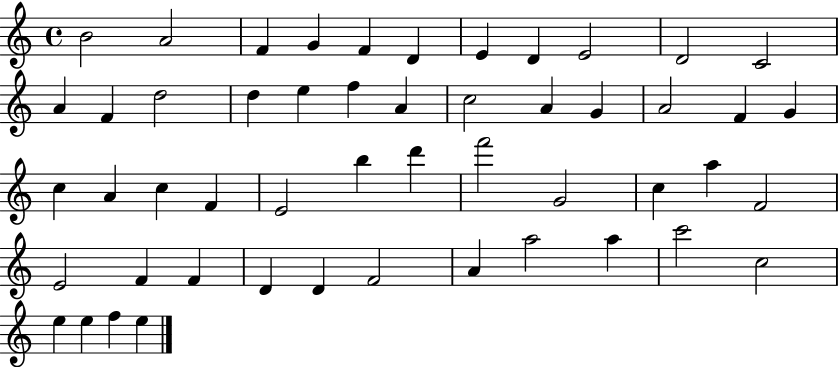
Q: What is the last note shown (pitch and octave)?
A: E5